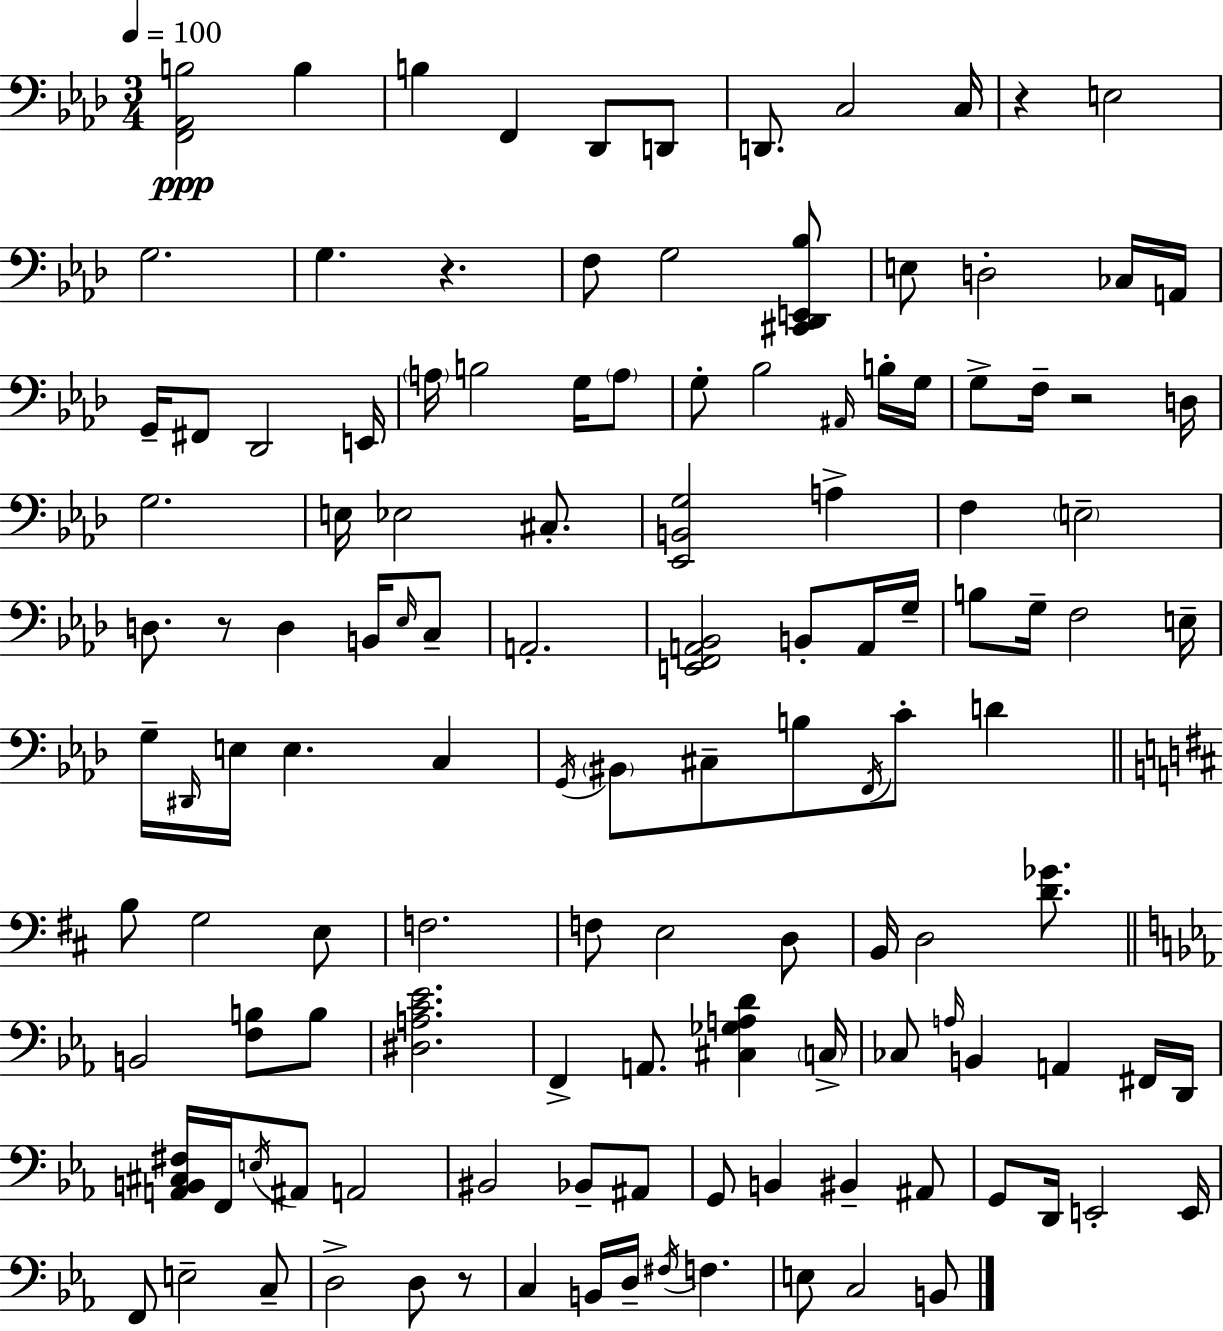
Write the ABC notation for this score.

X:1
T:
M:3/4
L:1/8
Q:1/4=100
K:Ab clef=bass
!ppp![F,,A,,=B,]4 =B,2 | =B,2 F,,2 D,, =D,, | =D,,3/2 C,4 C,/2 | z2 =E,4 |
G,6 | G,3 z3 | F, G,4 [^C,,D,,=E,,B,] | =E, .=D,4 _C,/2 =A,,/2 |
!tenuto!G,,/2 ^F,, D,,4 =E,,/2 | =A,/2 =B,4 G,/2 =A, | .G, B,4 {^A,,/2} .=B,/2 G,/2 | !accent!G, !tenuto!F,/2 z4 =D,/2 |
G,6 | =E,/2 _E,4 .^C,3/2 | [E,,=B,,G,]4 !accent!=A,2 | F,2 !tenuto!=E,4 |
=D,3/2 z =D,2 =B,,/2 {E,/2} !tenuto!C, | .=A,,6 | [=E,,F,,=A,,B,,]4 .=B,, =A,,/2 !tenuto!G,/2 | =B, !tenuto!G,/2 F,4 !tenuto!=E,/2 |
!tenuto!G,/2 {^D,,/2} =E,/2 =E,3 C,2 | {/G,,/2} ^B,, !tenuto!^C, =B, {/F,,/2} .=C =D2 ||
K:D clef=bass
B, G,4 E, | =F,6 | =F, E,4 D, | B,,/2 D,4 [D_G]3/2 ||
K:Cm clef=bass
=B,,4 [F,=B,] =B, | [^D,=A,CE]6 | !accent!F,,2 =A,,3/2 [^C,_G,=A,D]2 !accent!=C,/2 | _C, {=A,/2} =B,,2 =A,,2 ^F,,/2 D,,/2 |
[=A,,=B,,^C,^F,]/2 =F,,/2 {/=E,/2} ^A,, =A,,4 | ^B,,4 !tenuto!_B,, ^A,, | G,, =B,,2 !tenuto!^B,,2 ^A,, | G,, D,,/2 .=E,,4 =E,,/2 |
F,, !tenuto!=E,4 !tenuto!C, | !accent!D,4 D, z | C,2 =B,,/2 !tenuto!D,/2 {/^F,/2} =F,3 | =E, C,4 =B,, |]